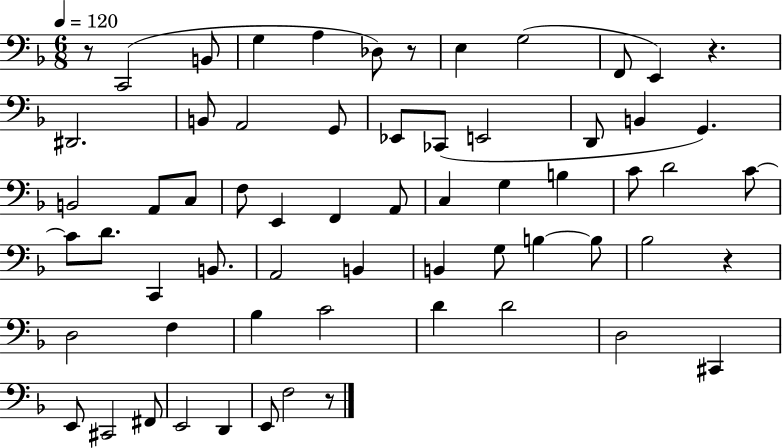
{
  \clef bass
  \numericTimeSignature
  \time 6/8
  \key f \major
  \tempo 4 = 120
  r8 c,2( b,8 | g4 a4 des8) r8 | e4 g2( | f,8 e,4) r4. | \break dis,2. | b,8 a,2 g,8 | ees,8 ces,8( e,2 | d,8 b,4 g,4.) | \break b,2 a,8 c8 | f8 e,4 f,4 a,8 | c4 g4 b4 | c'8 d'2 c'8~ | \break c'8 d'8. c,4 b,8. | a,2 b,4 | b,4 g8 b4~ b8 | bes2 r4 | \break d2 f4 | bes4 c'2 | d'4 d'2 | d2 cis,4 | \break e,8 cis,2 fis,8 | e,2 d,4 | e,8 f2 r8 | \bar "|."
}